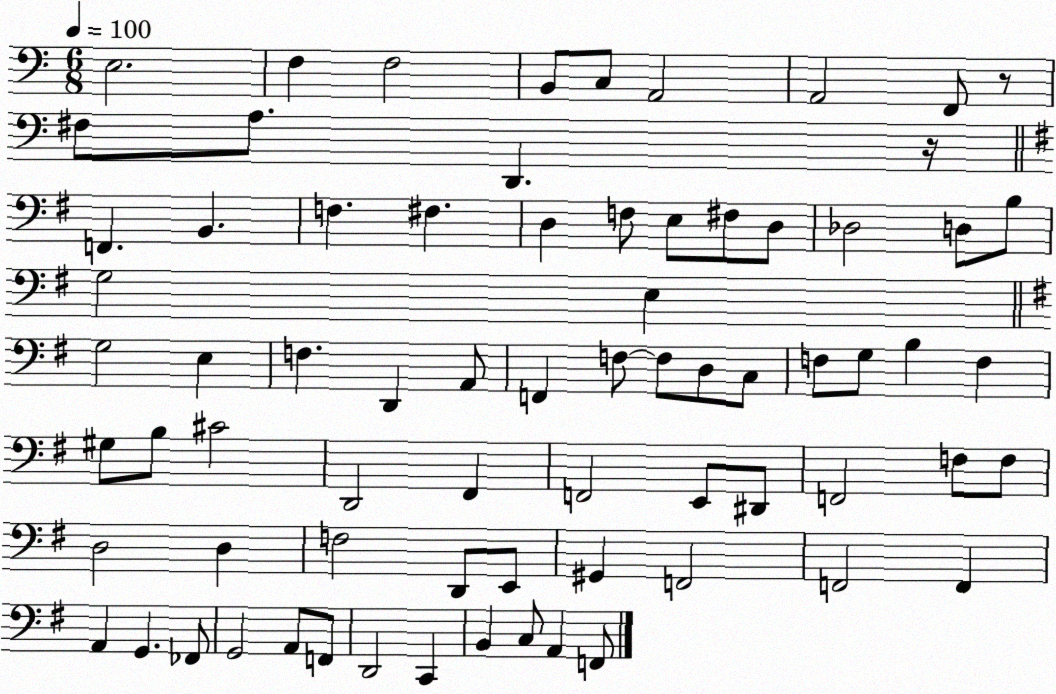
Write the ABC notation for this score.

X:1
T:
M:6/8
L:1/8
Q:1/4=100
K:C clef=bass
E,6 | F,2 F,4 | B,, C, A,,4 | A,,4 F,, z |
^F, A,3/2 D,,3 z/2 ||
K:G clef=bass
=F,,3 B,,3 | =F,3 ^F,3 | D,2 =F, E, ^F, D, | _D,4 =D, B, |
G,4 E,2 ||
K:G clef=bass
G,4 E,2 | =F,3 D,,2 A,, | =F,,2 =F,- =F, D, C, | =F, G, B,2 =F,2 |
^G, B, ^C4 | D,,4 F,,2 | =F,,4 E,, ^D,, | =F,,4 =F, =F, |
D,4 D,2 | =F,4 D,, E,, | ^G,,2 =F,,4 | =F,,4 =F,,2 |
A,,2 G,,3 _F,, | G,,4 A,, =F,, | D,,4 C,,2 | B,,2 C, A,,2 =F,, |]